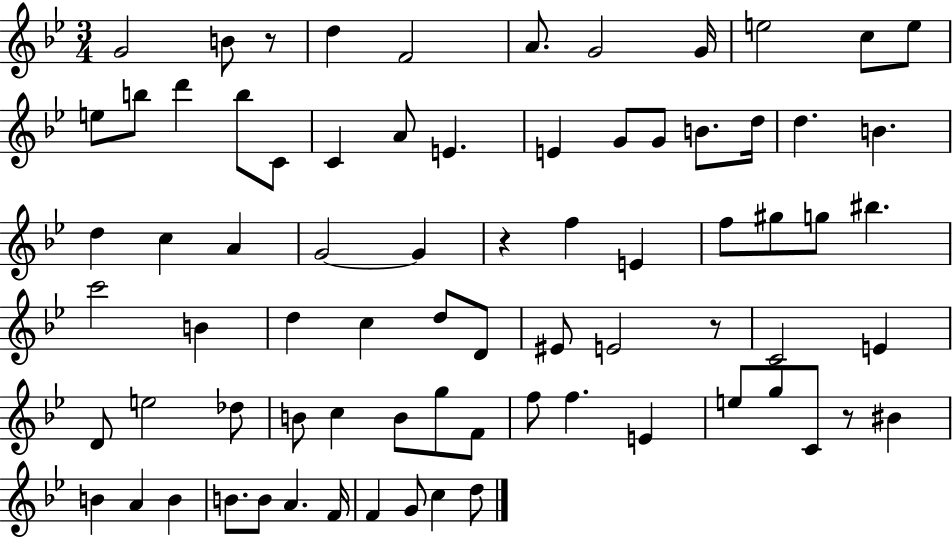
G4/h B4/e R/e D5/q F4/h A4/e. G4/h G4/s E5/h C5/e E5/e E5/e B5/e D6/q B5/e C4/e C4/q A4/e E4/q. E4/q G4/e G4/e B4/e. D5/s D5/q. B4/q. D5/q C5/q A4/q G4/h G4/q R/q F5/q E4/q F5/e G#5/e G5/e B#5/q. C6/h B4/q D5/q C5/q D5/e D4/e E#4/e E4/h R/e C4/h E4/q D4/e E5/h Db5/e B4/e C5/q B4/e G5/e F4/e F5/e F5/q. E4/q E5/e G5/e C4/e R/e B#4/q B4/q A4/q B4/q B4/e. B4/e A4/q. F4/s F4/q G4/e C5/q D5/e